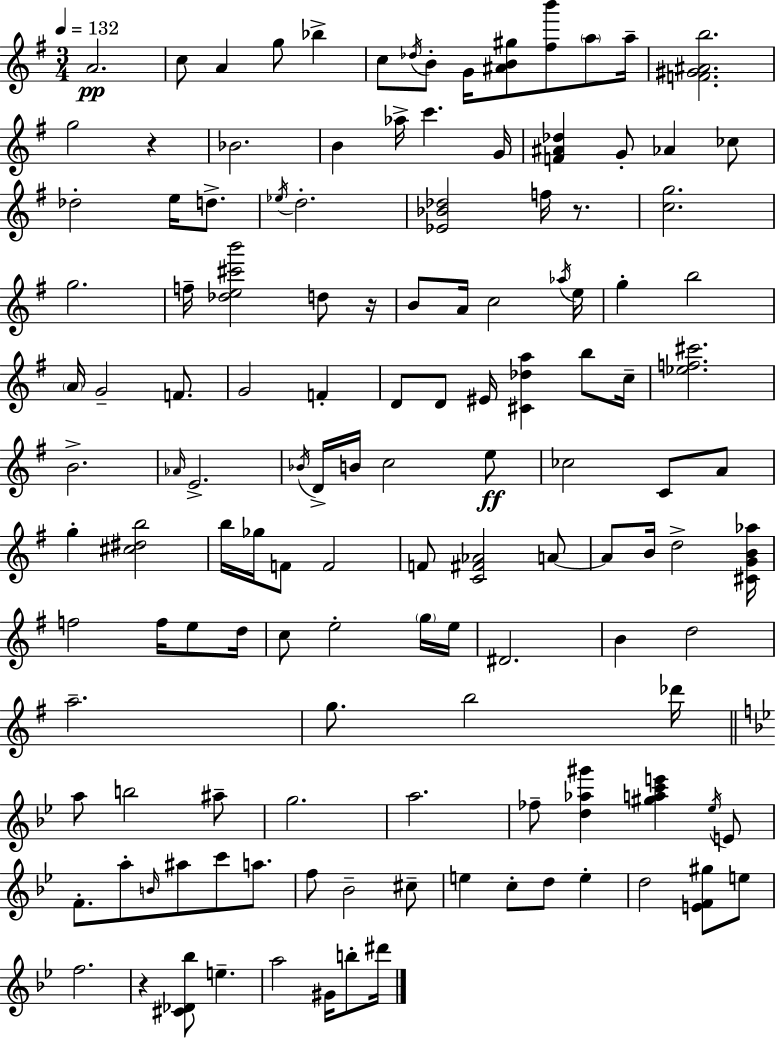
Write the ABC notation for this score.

X:1
T:
M:3/4
L:1/8
Q:1/4=132
K:Em
!pp!A6 | c A2 g !accent!_b2 | c {/_d/2} .B G/2 [^AB^g] [fb'] =a !tenuto!=a/2 | [=F^G^Ab]6 |
g4 z2 | _B6 | B2 !accent!_a/2 c'3 G/2 | [=F^A_d]2 .G _A2 _c |
._d4 e/2 !accent!=d3/2 | {/_e/2} .d6 | [_E_B_d]4 =f/2 z3/2 | [cg]6 |
g6 | !tenuto!=f/2 [_de^c'b']4 =d z/2 | B A/2 c4 {/_a/2} e/2 | .g2 b4 |
A/2 !tenuto!G4 =F3/2 | G4 .=F2 | D D ^E/2 [^C_da]2 b !tenuto!=c/2 | [_e=f^c']6 |
!accent!B6 | {_A/2} !accent!E6 | {/_B/2} !accent!D/2 =B/2 c4 !ff!e | _c4 =C A |
.g2 [^c^db]4 | b/2 _g/2 =F =F4 | =F [C^F_A]4 =A- | A B/2 !accent!d4 [^CGB_a]/2 |
=f4 =f/2 e d/2 | c .e4 g/2 e/2 | ^D6 | B2 d4 |
!tenuto!a6 | g3/2 b4 _d'/2 ||
K:Gm
a =b4 !tenuto!^a | g6 | a6 | !tenuto!_f [d_a^g']2 [^g=ac'=e']2 {/_e/2} =E |
.F3/2 .a {=B/2} ^a c' =a3/2 | f !tenuto!B4 !tenuto!^c | =e2 .c d .=e2 | d4 [=EF^g] =e |
f6 | z2 [^C_Db] !tenuto!=e3 | a4 ^G/2 .=b ^d'/2 |]